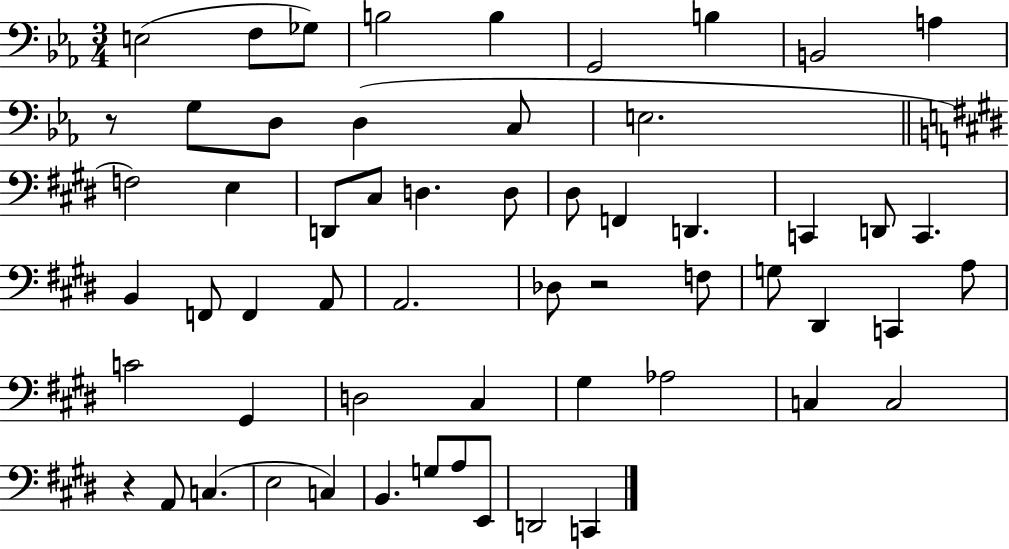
{
  \clef bass
  \numericTimeSignature
  \time 3/4
  \key ees \major
  e2( f8 ges8) | b2 b4 | g,2 b4 | b,2 a4 | \break r8 g8 d8 d4( c8 | e2. | \bar "||" \break \key e \major f2) e4 | d,8 cis8 d4. d8 | dis8 f,4 d,4. | c,4 d,8 c,4. | \break b,4 f,8 f,4 a,8 | a,2. | des8 r2 f8 | g8 dis,4 c,4 a8 | \break c'2 gis,4 | d2 cis4 | gis4 aes2 | c4 c2 | \break r4 a,8 c4.( | e2 c4) | b,4. g8 a8 e,8 | d,2 c,4 | \break \bar "|."
}